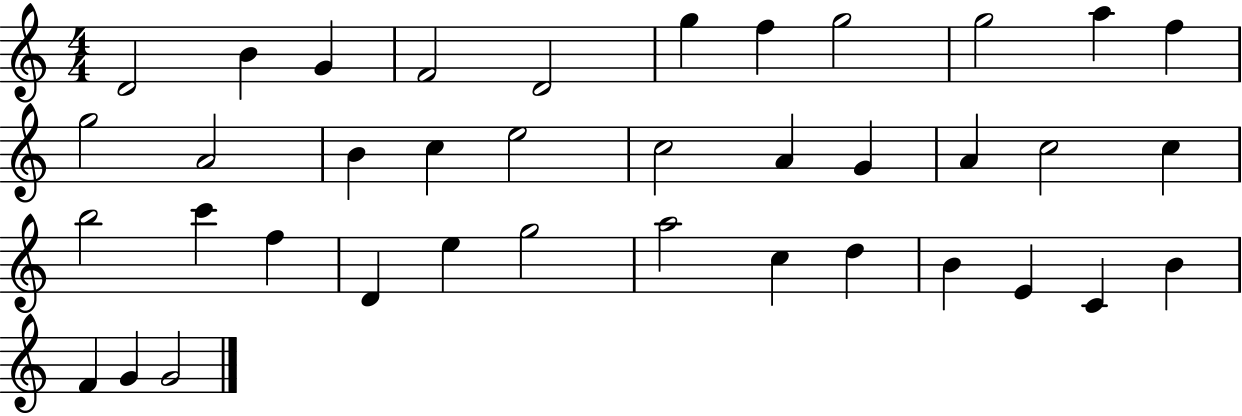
{
  \clef treble
  \numericTimeSignature
  \time 4/4
  \key c \major
  d'2 b'4 g'4 | f'2 d'2 | g''4 f''4 g''2 | g''2 a''4 f''4 | \break g''2 a'2 | b'4 c''4 e''2 | c''2 a'4 g'4 | a'4 c''2 c''4 | \break b''2 c'''4 f''4 | d'4 e''4 g''2 | a''2 c''4 d''4 | b'4 e'4 c'4 b'4 | \break f'4 g'4 g'2 | \bar "|."
}